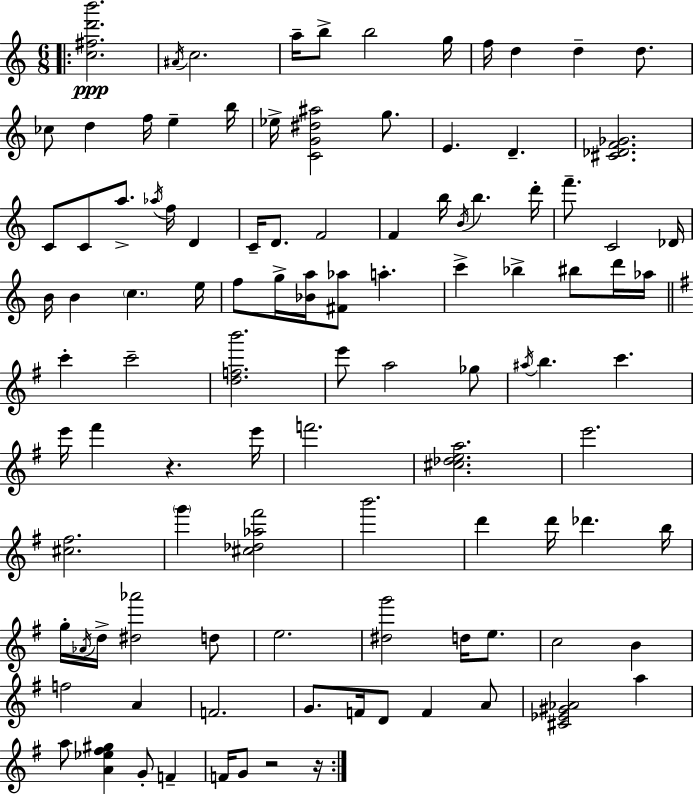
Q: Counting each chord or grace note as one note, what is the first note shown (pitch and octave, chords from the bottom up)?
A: [C5,F#5,D6,B6]